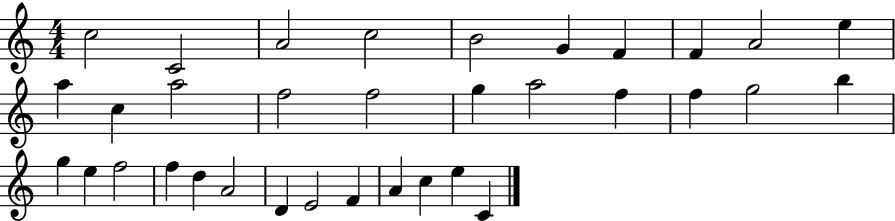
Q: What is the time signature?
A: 4/4